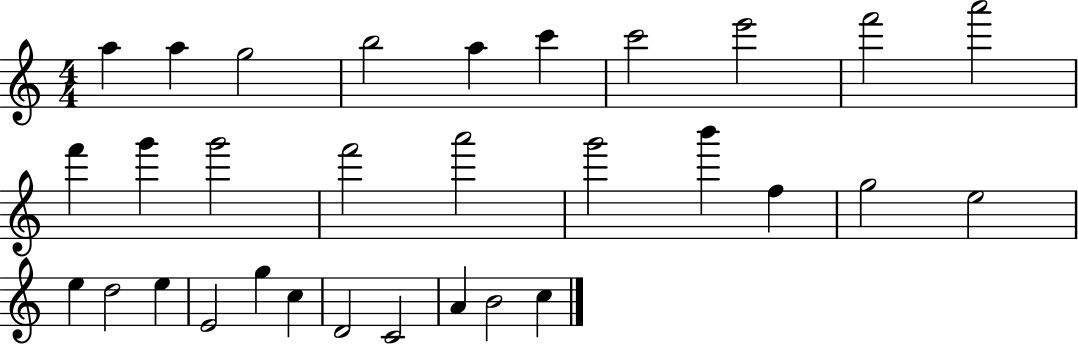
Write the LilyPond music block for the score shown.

{
  \clef treble
  \numericTimeSignature
  \time 4/4
  \key c \major
  a''4 a''4 g''2 | b''2 a''4 c'''4 | c'''2 e'''2 | f'''2 a'''2 | \break f'''4 g'''4 g'''2 | f'''2 a'''2 | g'''2 b'''4 f''4 | g''2 e''2 | \break e''4 d''2 e''4 | e'2 g''4 c''4 | d'2 c'2 | a'4 b'2 c''4 | \break \bar "|."
}